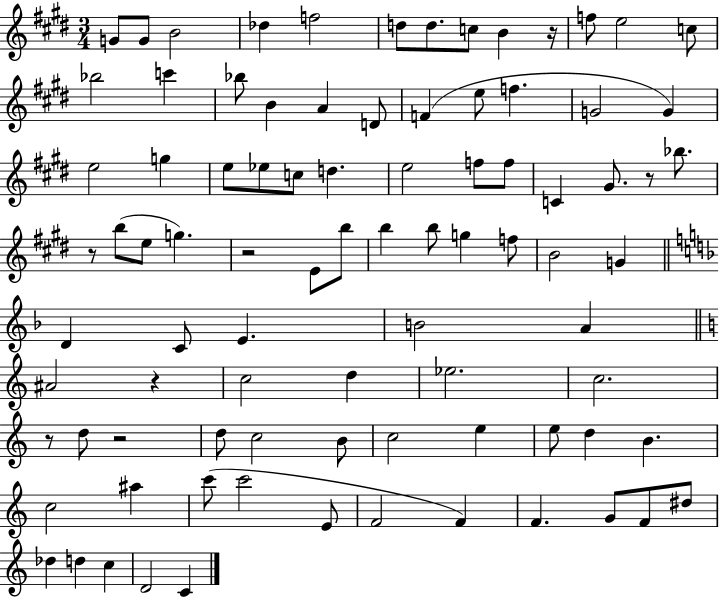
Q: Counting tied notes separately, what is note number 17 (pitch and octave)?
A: A4